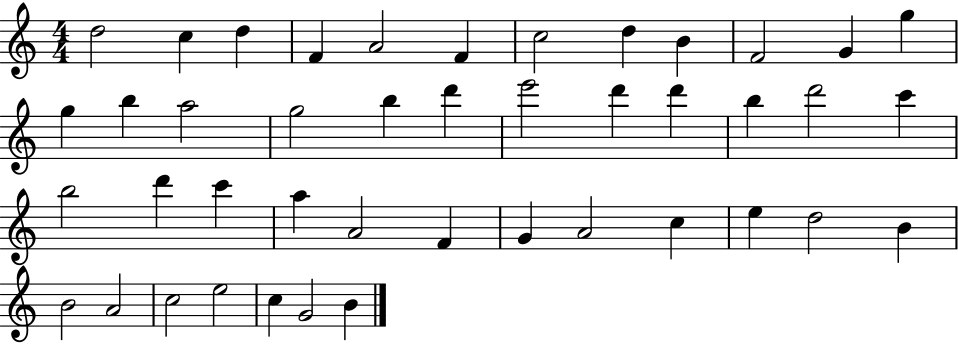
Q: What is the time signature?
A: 4/4